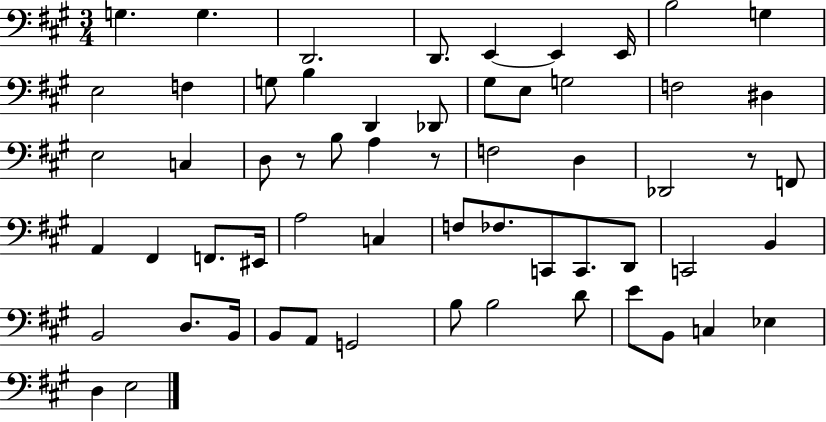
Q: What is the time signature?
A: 3/4